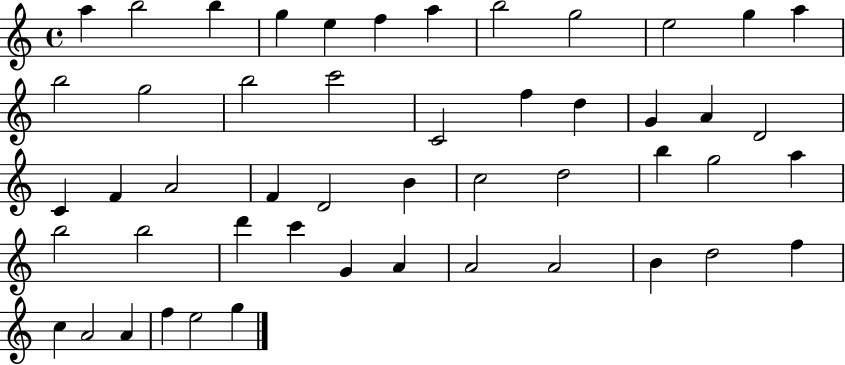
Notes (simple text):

A5/q B5/h B5/q G5/q E5/q F5/q A5/q B5/h G5/h E5/h G5/q A5/q B5/h G5/h B5/h C6/h C4/h F5/q D5/q G4/q A4/q D4/h C4/q F4/q A4/h F4/q D4/h B4/q C5/h D5/h B5/q G5/h A5/q B5/h B5/h D6/q C6/q G4/q A4/q A4/h A4/h B4/q D5/h F5/q C5/q A4/h A4/q F5/q E5/h G5/q